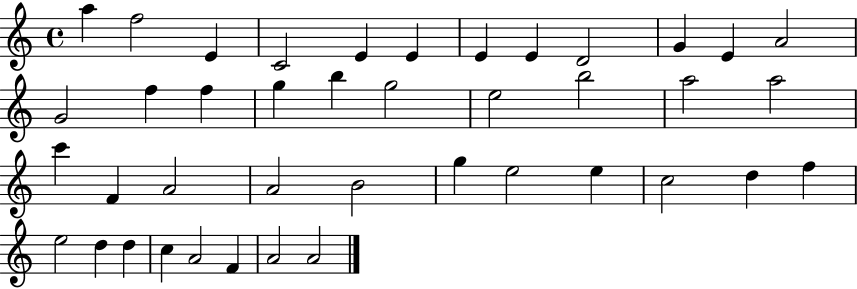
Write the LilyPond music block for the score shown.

{
  \clef treble
  \time 4/4
  \defaultTimeSignature
  \key c \major
  a''4 f''2 e'4 | c'2 e'4 e'4 | e'4 e'4 d'2 | g'4 e'4 a'2 | \break g'2 f''4 f''4 | g''4 b''4 g''2 | e''2 b''2 | a''2 a''2 | \break c'''4 f'4 a'2 | a'2 b'2 | g''4 e''2 e''4 | c''2 d''4 f''4 | \break e''2 d''4 d''4 | c''4 a'2 f'4 | a'2 a'2 | \bar "|."
}